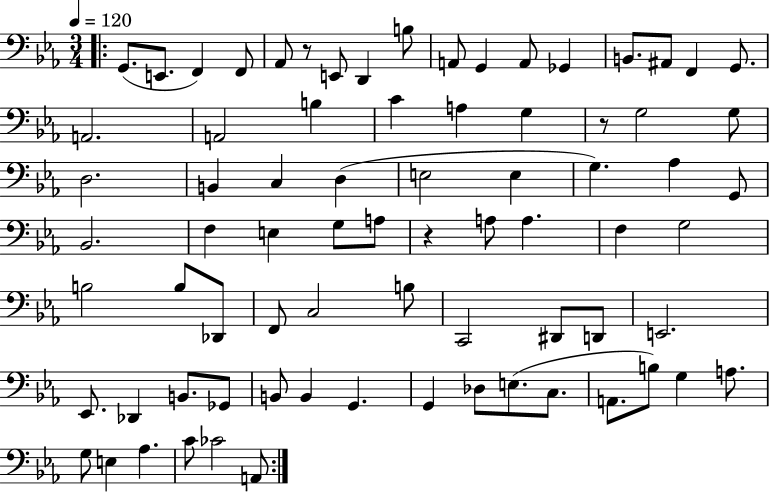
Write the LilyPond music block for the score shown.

{
  \clef bass
  \numericTimeSignature
  \time 3/4
  \key ees \major
  \tempo 4 = 120
  \repeat volta 2 { \bar ".|:" g,8.( e,8. f,4) f,8 | aes,8 r8 e,8 d,4 b8 | a,8 g,4 a,8 ges,4 | b,8. ais,8 f,4 g,8. | \break a,2. | a,2 b4 | c'4 a4 g4 | r8 g2 g8 | \break d2. | b,4 c4 d4( | e2 e4 | g4.) aes4 g,8 | \break bes,2. | f4 e4 g8 a8 | r4 a8 a4. | f4 g2 | \break b2 b8 des,8 | f,8 c2 b8 | c,2 dis,8 d,8 | e,2. | \break ees,8. des,4 b,8. ges,8 | b,8 b,4 g,4. | g,4 des8 e8.( c8. | a,8. b8) g4 a8. | \break g8 e4 aes4. | c'8 ces'2 a,8 | }
}